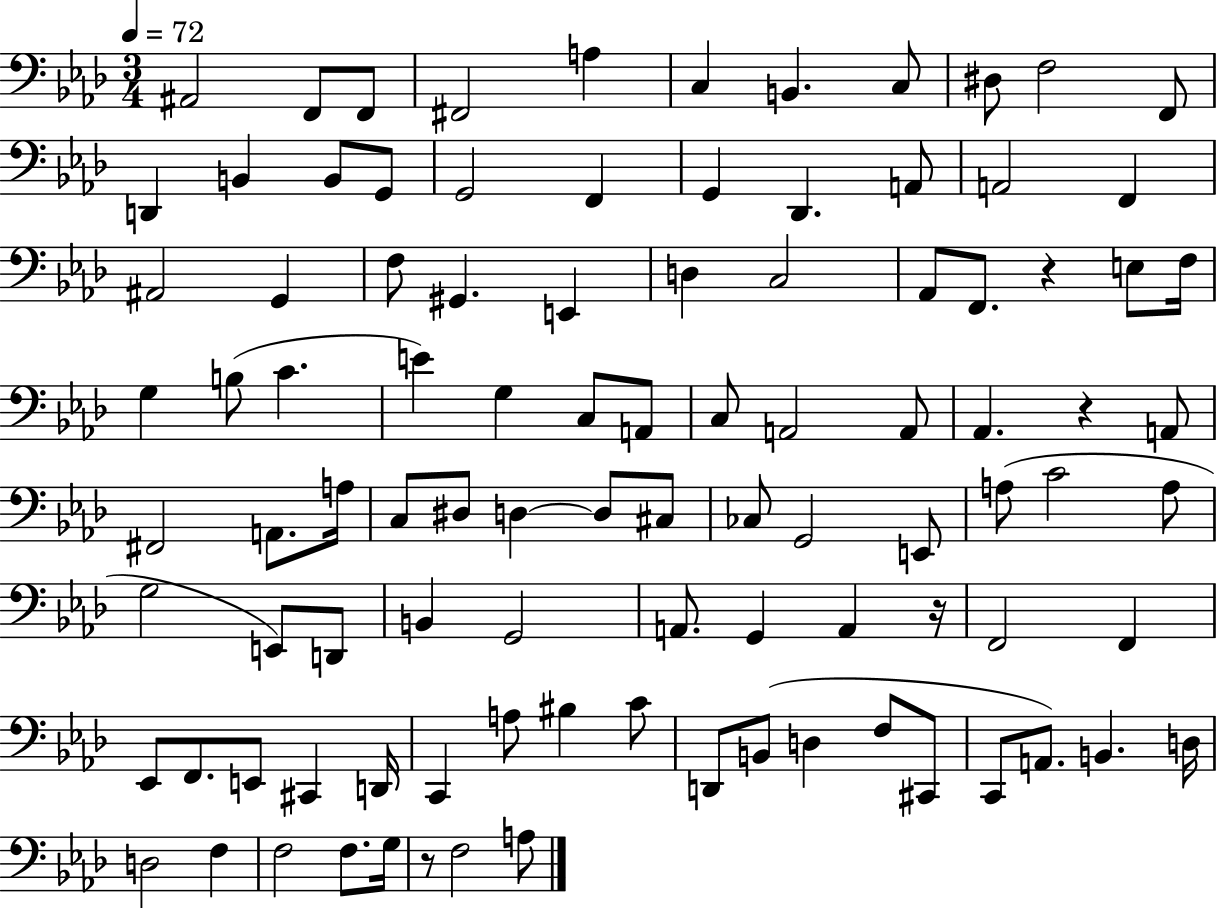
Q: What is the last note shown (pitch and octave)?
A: A3